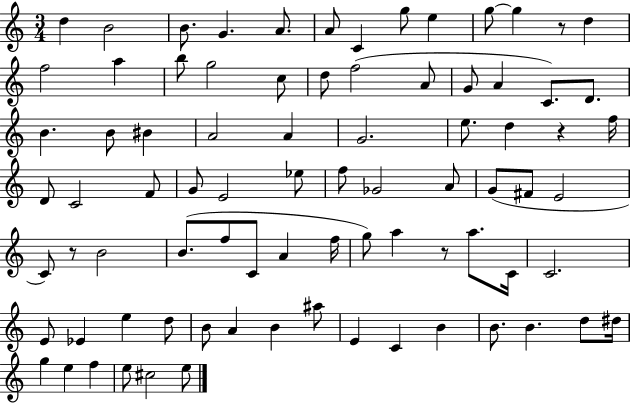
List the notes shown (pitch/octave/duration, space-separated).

D5/q B4/h B4/e. G4/q. A4/e. A4/e C4/q G5/e E5/q G5/e G5/q R/e D5/q F5/h A5/q B5/e G5/h C5/e D5/e F5/h A4/e G4/e A4/q C4/e. D4/e. B4/q. B4/e B#4/q A4/h A4/q G4/h. E5/e. D5/q R/q F5/s D4/e C4/h F4/e G4/e E4/h Eb5/e F5/e Gb4/h A4/e G4/e F#4/e E4/h C4/e R/e B4/h B4/e. F5/e C4/e A4/q F5/s G5/e A5/q R/e A5/e. C4/s C4/h. E4/e Eb4/q E5/q D5/e B4/e A4/q B4/q A#5/e E4/q C4/q B4/q B4/e. B4/q. D5/e D#5/s G5/q E5/q F5/q E5/e C#5/h E5/e